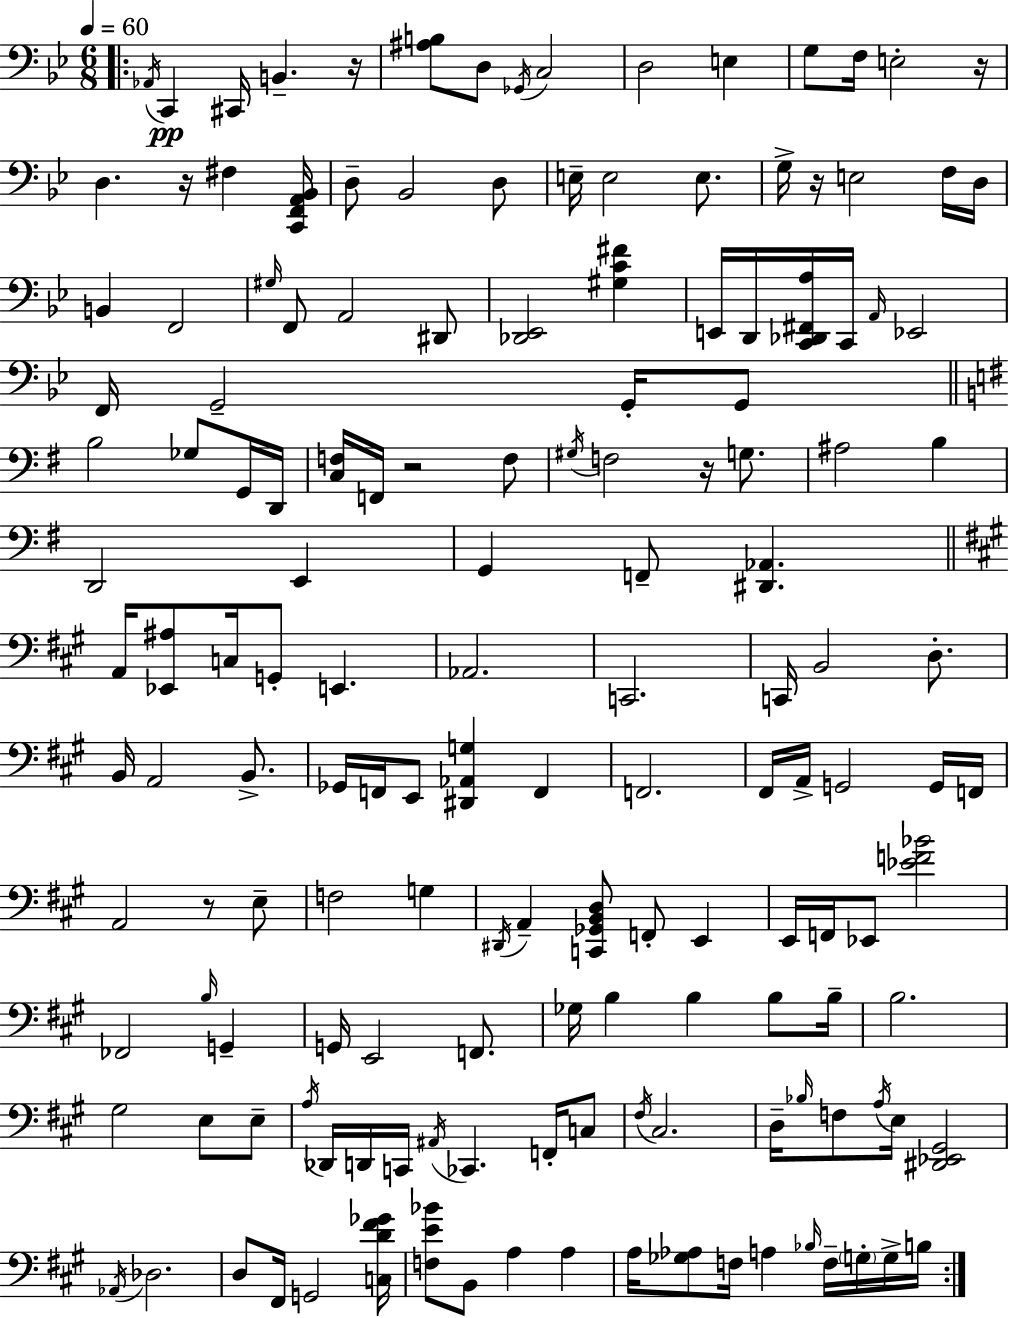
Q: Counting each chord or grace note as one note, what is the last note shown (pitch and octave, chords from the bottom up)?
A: B3